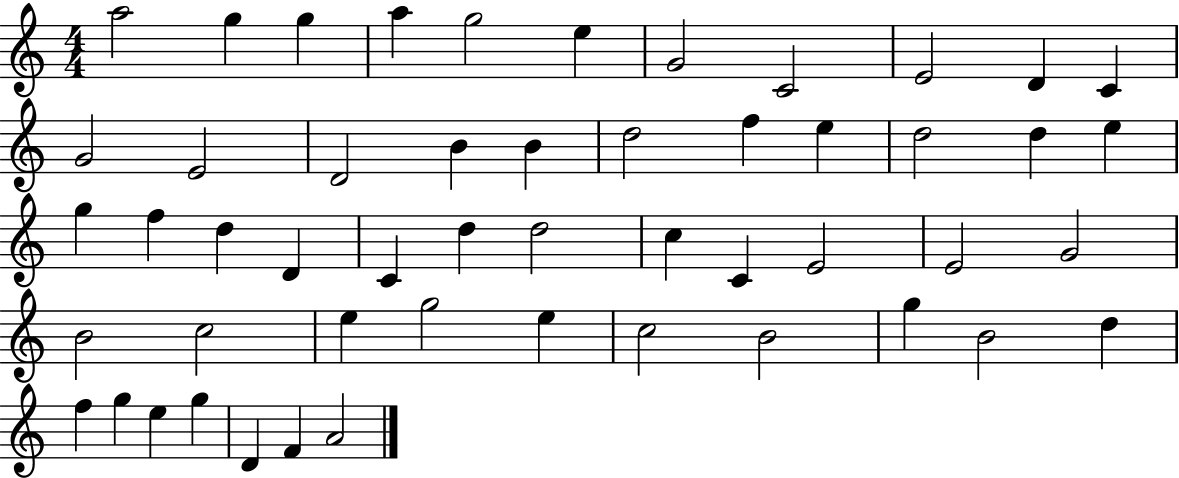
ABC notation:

X:1
T:
M:4/4
L:1/8
K:C
a4 g2 g2 | a2 g4 e2 | G4 C4 | E4 D2 C2 |
G4 E4 | D4 B2 B2 | d4 f2 e2 | d4 d2 e2 |
g2 f2 d2 D2 | C2 d2 d4 | c2 C2 E4 | E4 G4 |
B4 c4 | e2 g4 e2 | c4 B4 | g2 B4 d2 |
f2 g2 e2 g2 | D2 F2 A4 |]